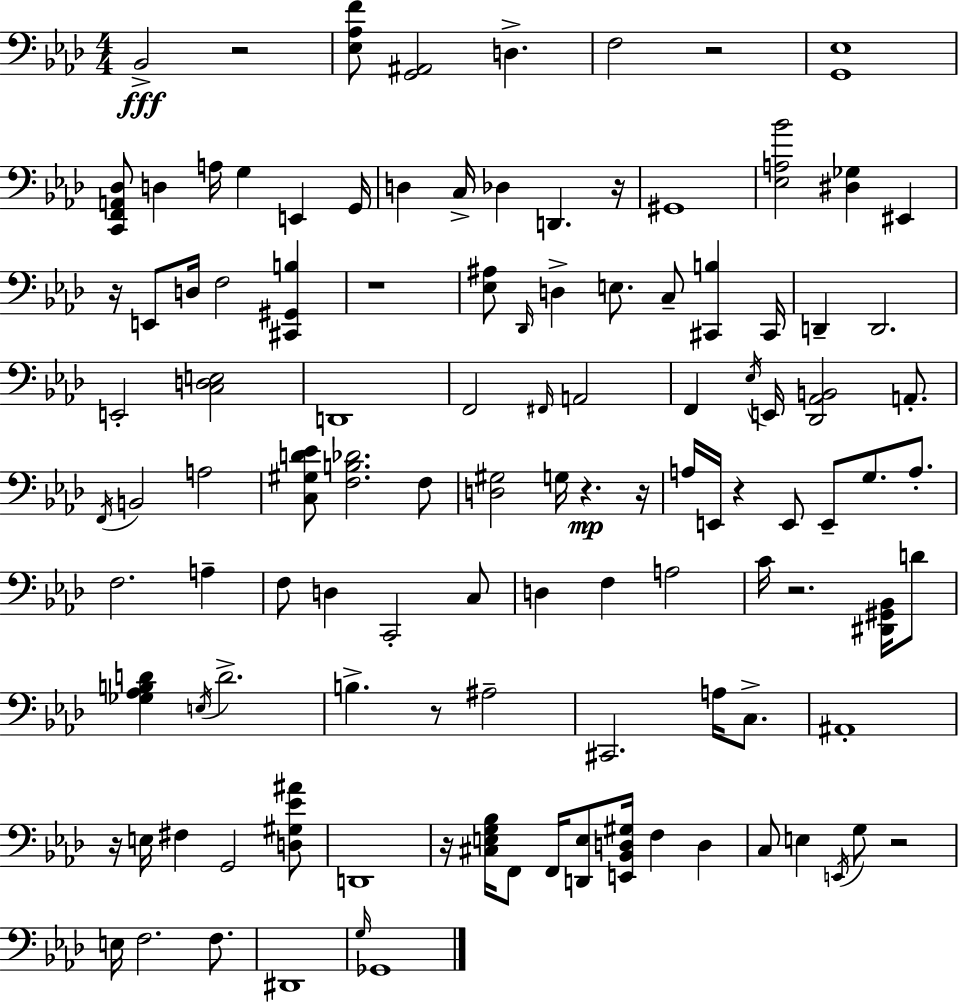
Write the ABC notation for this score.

X:1
T:
M:4/4
L:1/8
K:Ab clef=bass
!fff!!accent!B,,4 z4 | [E,A,F] [G,,^A,,]4 !accent!=D,3 | F,4 z4 | [G,,E,]8 |
[C,,F,,=A,,D,] =D,2 =A,/2 G,2 =E,,2 G,,/2 | =D,2 !accent!C,/2 _D,2 =D,,3 z/2 | ^G,,8 | [E,=A,B]4 [^D,_G,]2 ^E,,2 |
z/2 =E,, =D,/2 F,4 [^C,,^G,,=B,]2 | z8 | [E,^A,] {D,,/2} !accent!=D,2 =E,3/2 !tenuto!C, [^C,,=B,]2 ^C,,/2 | !tenuto!=D,,2 =D,,6 |
.=E,,4 [C,=D,=E,]4 | =D,,8 | F,,4 {^F,,/2} =A,,4 | F,,2 {/E,/2} =E,,/2 [D,,A,,=B,,]4 .=A,,3/2 |
{/F,,/2} =B,,4 =A,4 | [C,^G,=DE] [F,=B,_D]6 F, | [=D,^G,]4 =G,/2 !mp!z3 z/2 | =A,/2 =E,,/2 z2 =E,, !tenuto!=E,, G,3/2 .=A,3/2 |
F,6 !tenuto!=A,2 | F, =D,2 .C,,4 C, | =D,2 F,2 =A,4 | C/2 z6 [^D,,^G,,B,,]/2 =D |
[_G,A,=B,=D]2 {/=E,/2} !accent!=D6 | !accent!=B,3 z !tenuto!^A,4 | ^C,,6 =A,/2 !accent!=C,3/2 | .^A,,8 |
z/2 =E,/2 ^F,2 G,,4 [=D,^G,_E^A] | =D,,8 | z/2 [^C,=E,G,B,]/2 F,, F,,/2 [=D,,=E,] [=E,,B,,=D,^G,]/2 F,2 =D,2 | C, =E,2 {/=E,,/2} G, z4 |
=E,/2 F,6 F,3/2 | ^D,,8 | {G,/2} _G,,8 |]